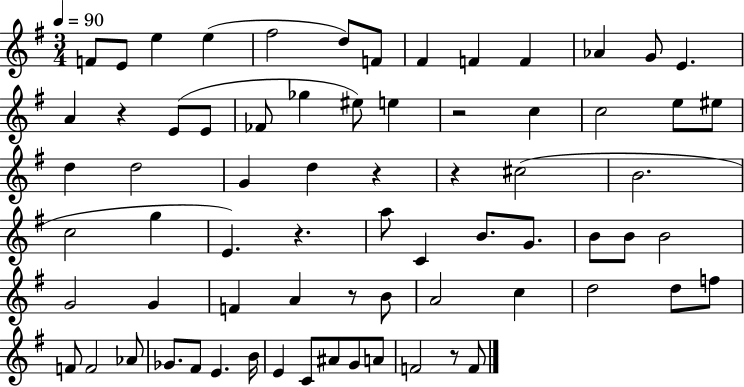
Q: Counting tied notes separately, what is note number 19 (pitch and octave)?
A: E#5